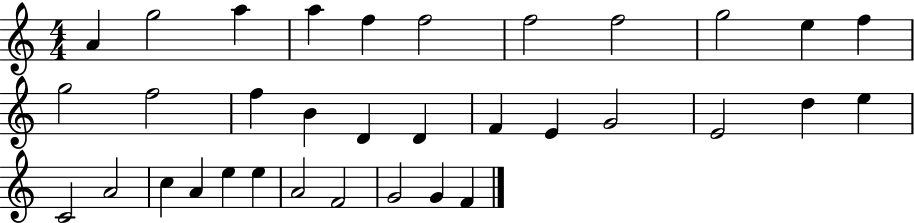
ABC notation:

X:1
T:
M:4/4
L:1/8
K:C
A2 g4 a2 | a2 f2 f4 | f4 f4 | g4 e2 f2 |
g4 f4 | f2 B2 D2 D2 | F2 E2 G4 | E4 d2 e2 |
C4 A4 | c2 A2 e2 e2 | A4 F4 | G4 G2 F2 |]